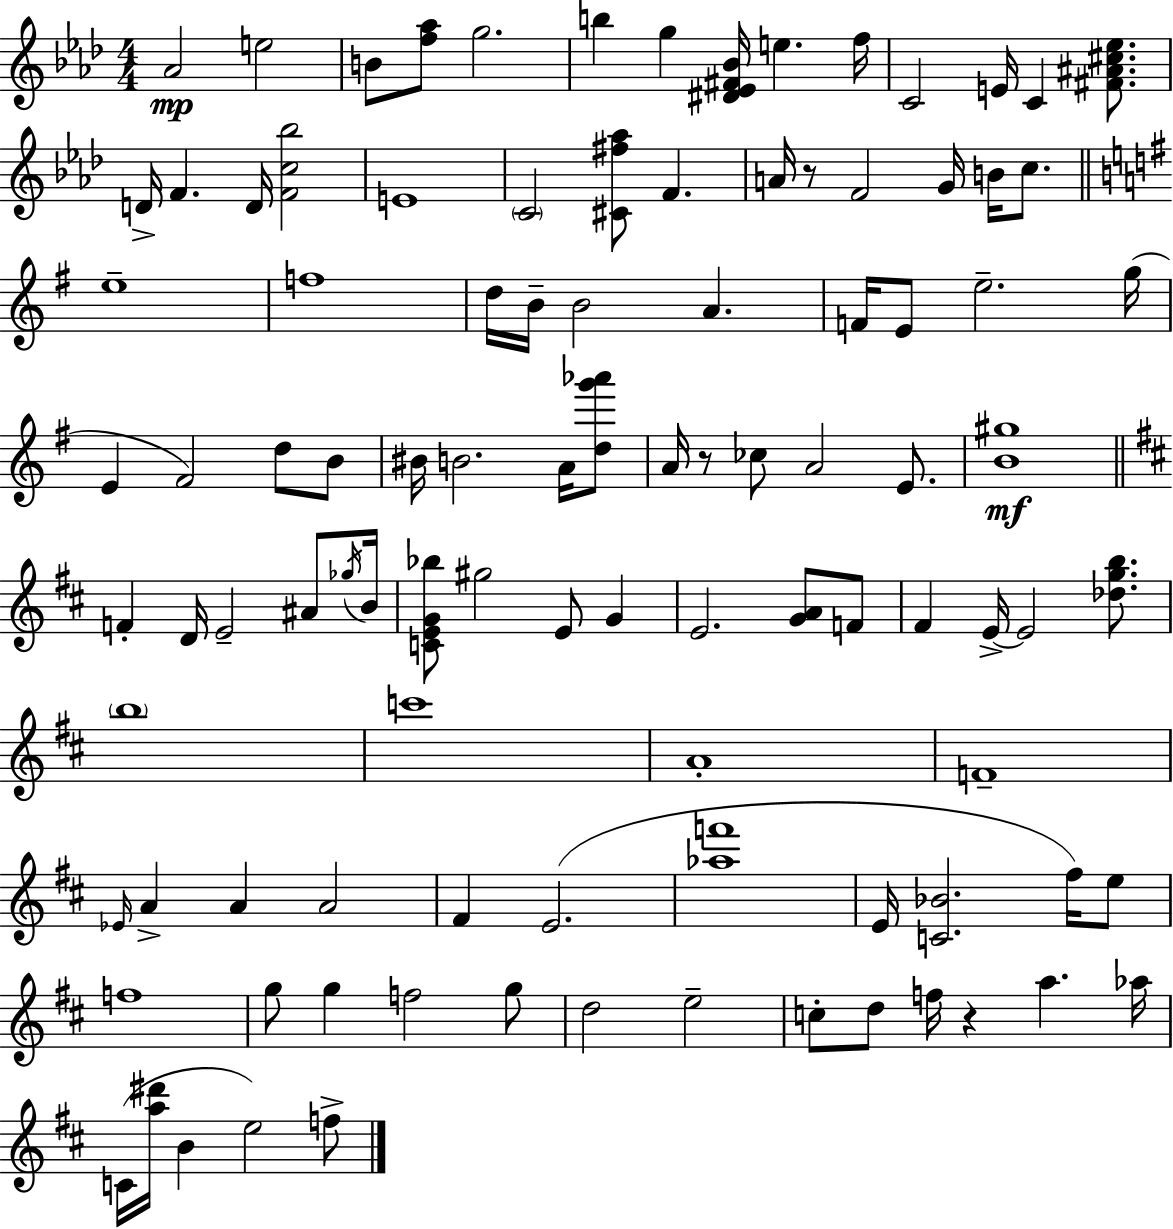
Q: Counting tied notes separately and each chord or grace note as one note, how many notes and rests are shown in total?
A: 102